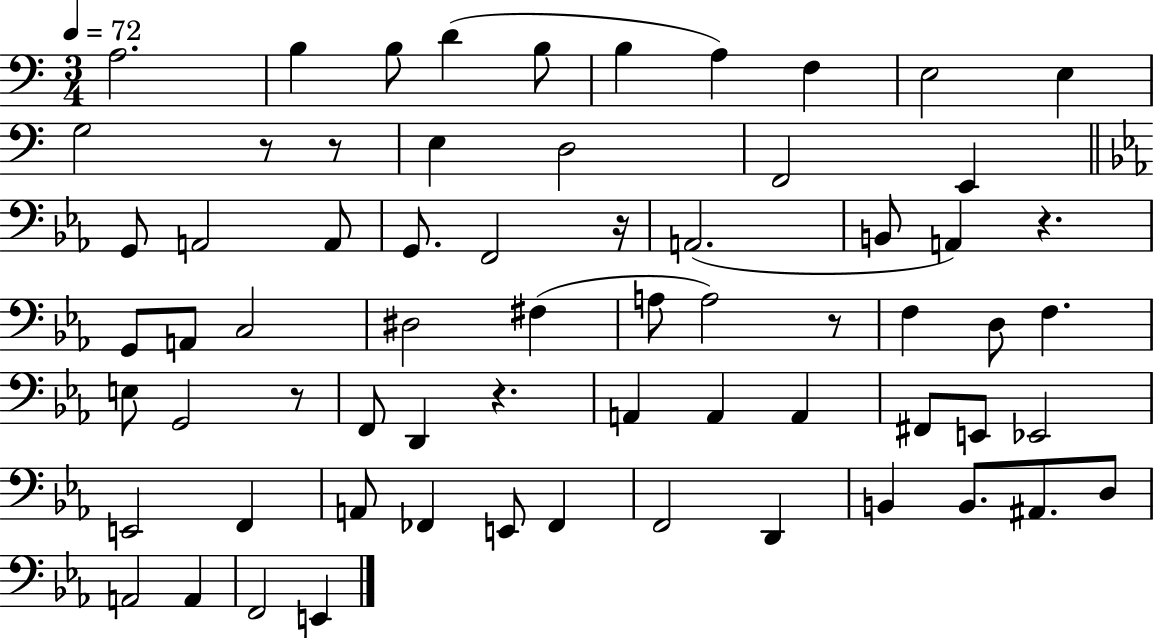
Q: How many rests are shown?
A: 7